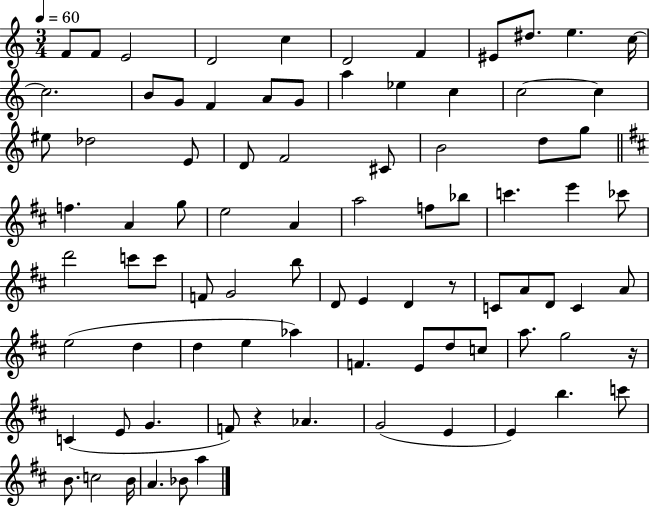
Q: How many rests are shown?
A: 3